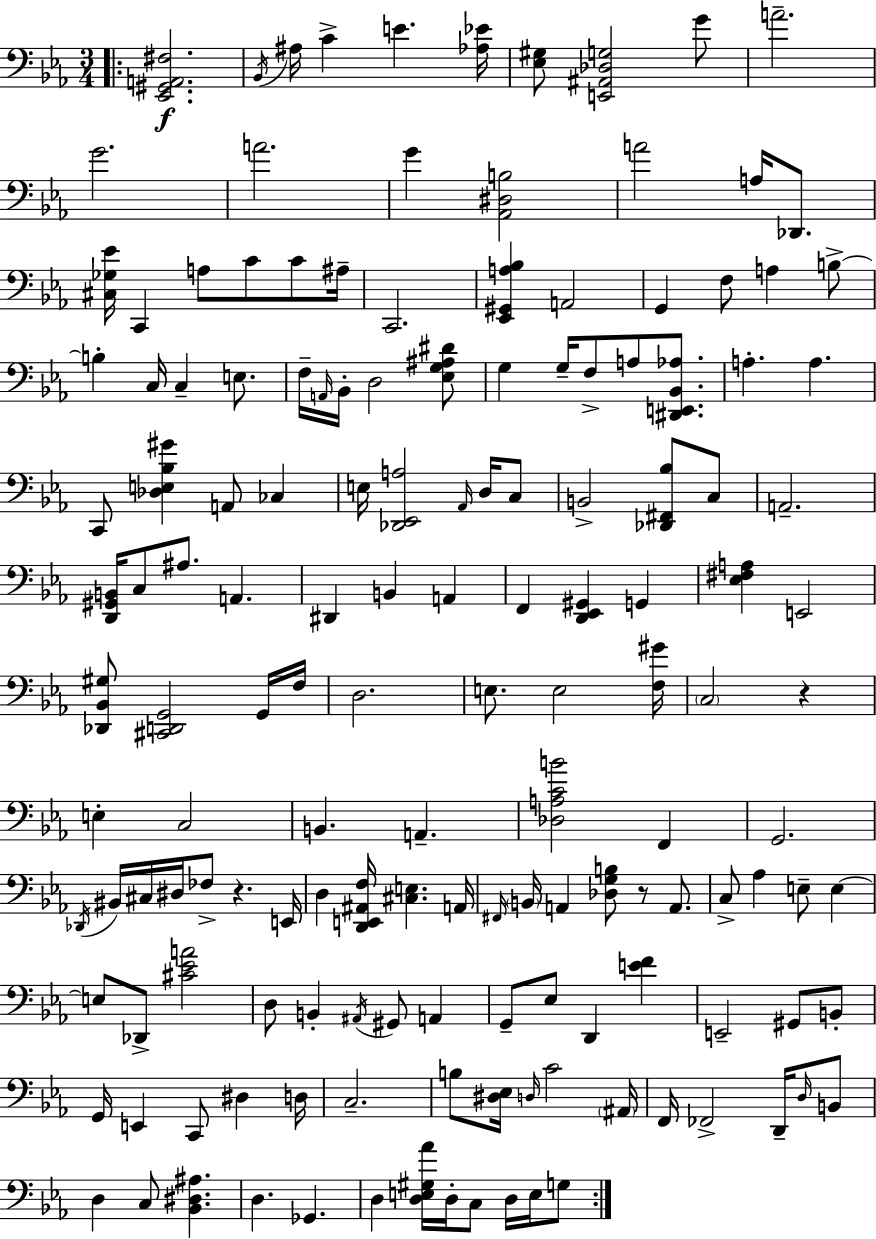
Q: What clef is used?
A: bass